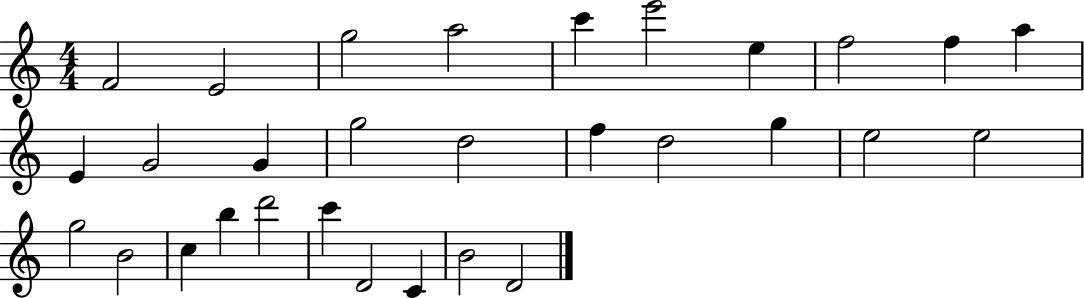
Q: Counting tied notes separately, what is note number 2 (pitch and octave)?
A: E4